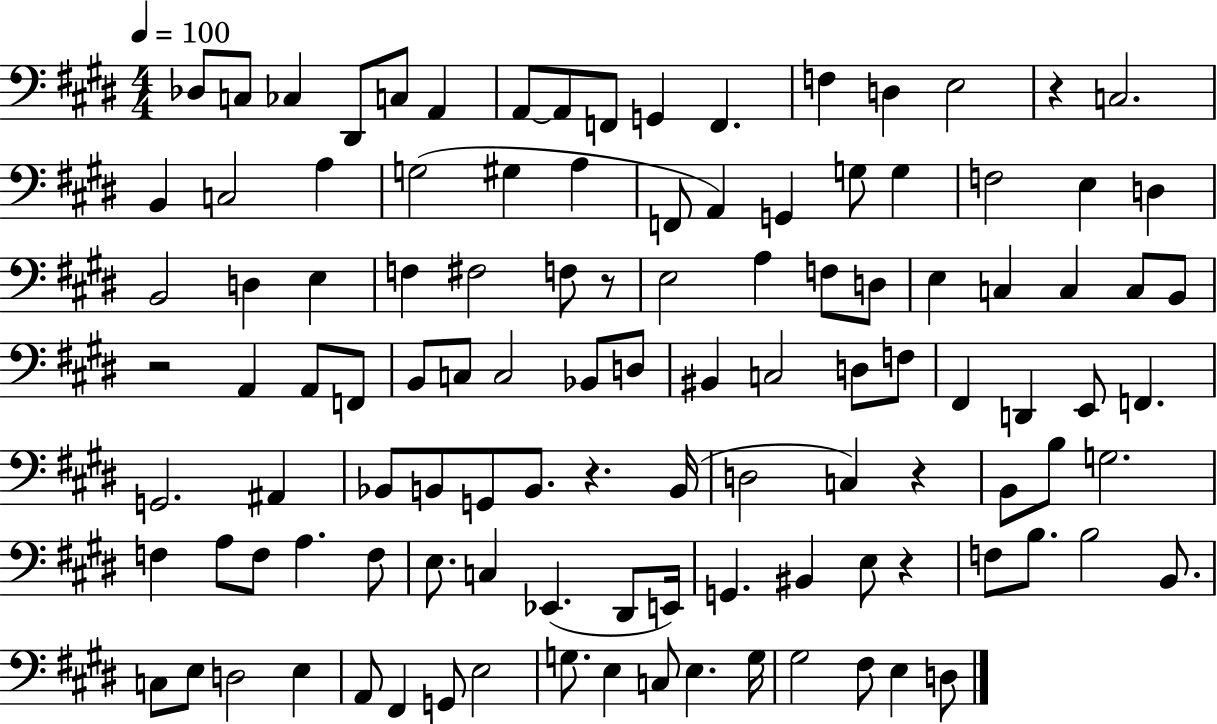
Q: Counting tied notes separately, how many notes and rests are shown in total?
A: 112